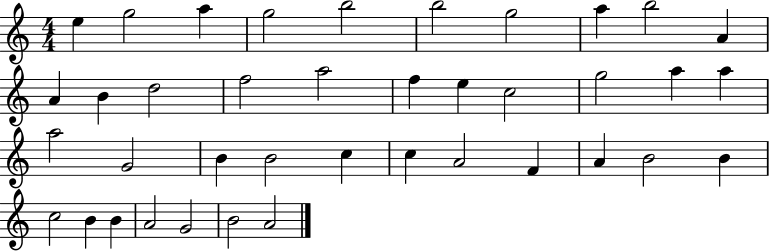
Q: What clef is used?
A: treble